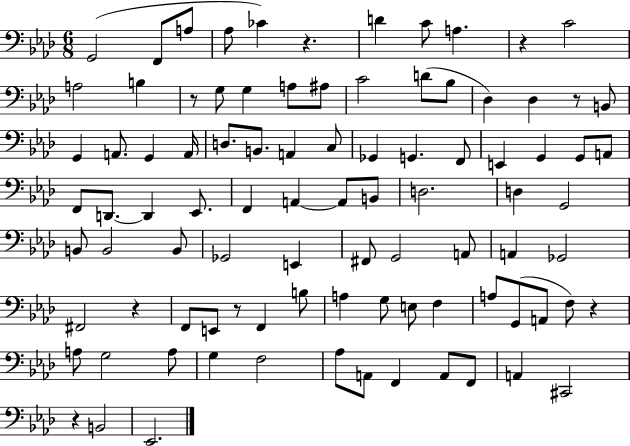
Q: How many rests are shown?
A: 8